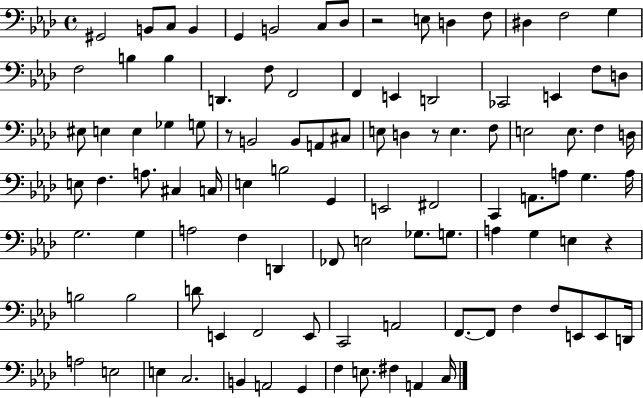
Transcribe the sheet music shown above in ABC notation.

X:1
T:
M:C
L:1/8
K:Ab clef=bass
^G,,4 =B,, C, =B,,2 | G,,2 =B,,4 C, D, | z4 =E, =D,2 F, | ^D,2 F,4 G,2 |
F,4 =B,2 =B,2 | =D,,3 F, F,,4 | F,,2 =E,,2 =D,,4 | _C,,4 =E,,2 F, =D, |
^E, =E,2 =E,2 _G,2 =G, | z =B,,4 =B,, =A,, ^C, | =E, =D,2 z =E,3 F, | =E,4 =E,3/2 F,2 =D,/2 |
=E, F,3 =A,3/2 ^C,2 =C,/2 | =E,2 =B,4 G,,2 | =E,,4 ^F,,4 | C,,2 =A,,3/2 =A, G,3 =A,/2 |
G,6 G,2 | =A,4 F,2 =D,,2 | _F,, =E,4 _G,3/2 =G,3/2 | =A,2 G,2 =E,2 z2 |
=B,4 =B,4 | =D =E,,2 F,,4 =E,, | C,,4 =A,,4 | F,,3/2- F,, F,2 F, =E,, =E,, =D,,/2 |
=A,4 =E,4 | =E,2 C,6 | =B,,2 =A,,4 G,,2 | F,2 =E,3/2 ^F,2 =A,,2 C,/2 |]